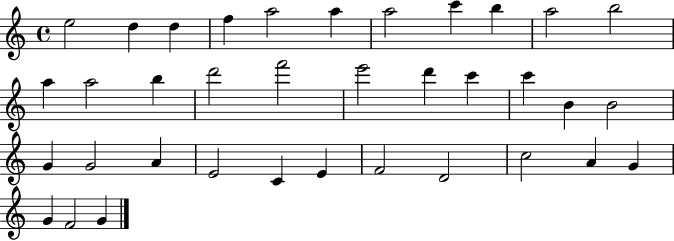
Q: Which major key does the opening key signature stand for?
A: C major